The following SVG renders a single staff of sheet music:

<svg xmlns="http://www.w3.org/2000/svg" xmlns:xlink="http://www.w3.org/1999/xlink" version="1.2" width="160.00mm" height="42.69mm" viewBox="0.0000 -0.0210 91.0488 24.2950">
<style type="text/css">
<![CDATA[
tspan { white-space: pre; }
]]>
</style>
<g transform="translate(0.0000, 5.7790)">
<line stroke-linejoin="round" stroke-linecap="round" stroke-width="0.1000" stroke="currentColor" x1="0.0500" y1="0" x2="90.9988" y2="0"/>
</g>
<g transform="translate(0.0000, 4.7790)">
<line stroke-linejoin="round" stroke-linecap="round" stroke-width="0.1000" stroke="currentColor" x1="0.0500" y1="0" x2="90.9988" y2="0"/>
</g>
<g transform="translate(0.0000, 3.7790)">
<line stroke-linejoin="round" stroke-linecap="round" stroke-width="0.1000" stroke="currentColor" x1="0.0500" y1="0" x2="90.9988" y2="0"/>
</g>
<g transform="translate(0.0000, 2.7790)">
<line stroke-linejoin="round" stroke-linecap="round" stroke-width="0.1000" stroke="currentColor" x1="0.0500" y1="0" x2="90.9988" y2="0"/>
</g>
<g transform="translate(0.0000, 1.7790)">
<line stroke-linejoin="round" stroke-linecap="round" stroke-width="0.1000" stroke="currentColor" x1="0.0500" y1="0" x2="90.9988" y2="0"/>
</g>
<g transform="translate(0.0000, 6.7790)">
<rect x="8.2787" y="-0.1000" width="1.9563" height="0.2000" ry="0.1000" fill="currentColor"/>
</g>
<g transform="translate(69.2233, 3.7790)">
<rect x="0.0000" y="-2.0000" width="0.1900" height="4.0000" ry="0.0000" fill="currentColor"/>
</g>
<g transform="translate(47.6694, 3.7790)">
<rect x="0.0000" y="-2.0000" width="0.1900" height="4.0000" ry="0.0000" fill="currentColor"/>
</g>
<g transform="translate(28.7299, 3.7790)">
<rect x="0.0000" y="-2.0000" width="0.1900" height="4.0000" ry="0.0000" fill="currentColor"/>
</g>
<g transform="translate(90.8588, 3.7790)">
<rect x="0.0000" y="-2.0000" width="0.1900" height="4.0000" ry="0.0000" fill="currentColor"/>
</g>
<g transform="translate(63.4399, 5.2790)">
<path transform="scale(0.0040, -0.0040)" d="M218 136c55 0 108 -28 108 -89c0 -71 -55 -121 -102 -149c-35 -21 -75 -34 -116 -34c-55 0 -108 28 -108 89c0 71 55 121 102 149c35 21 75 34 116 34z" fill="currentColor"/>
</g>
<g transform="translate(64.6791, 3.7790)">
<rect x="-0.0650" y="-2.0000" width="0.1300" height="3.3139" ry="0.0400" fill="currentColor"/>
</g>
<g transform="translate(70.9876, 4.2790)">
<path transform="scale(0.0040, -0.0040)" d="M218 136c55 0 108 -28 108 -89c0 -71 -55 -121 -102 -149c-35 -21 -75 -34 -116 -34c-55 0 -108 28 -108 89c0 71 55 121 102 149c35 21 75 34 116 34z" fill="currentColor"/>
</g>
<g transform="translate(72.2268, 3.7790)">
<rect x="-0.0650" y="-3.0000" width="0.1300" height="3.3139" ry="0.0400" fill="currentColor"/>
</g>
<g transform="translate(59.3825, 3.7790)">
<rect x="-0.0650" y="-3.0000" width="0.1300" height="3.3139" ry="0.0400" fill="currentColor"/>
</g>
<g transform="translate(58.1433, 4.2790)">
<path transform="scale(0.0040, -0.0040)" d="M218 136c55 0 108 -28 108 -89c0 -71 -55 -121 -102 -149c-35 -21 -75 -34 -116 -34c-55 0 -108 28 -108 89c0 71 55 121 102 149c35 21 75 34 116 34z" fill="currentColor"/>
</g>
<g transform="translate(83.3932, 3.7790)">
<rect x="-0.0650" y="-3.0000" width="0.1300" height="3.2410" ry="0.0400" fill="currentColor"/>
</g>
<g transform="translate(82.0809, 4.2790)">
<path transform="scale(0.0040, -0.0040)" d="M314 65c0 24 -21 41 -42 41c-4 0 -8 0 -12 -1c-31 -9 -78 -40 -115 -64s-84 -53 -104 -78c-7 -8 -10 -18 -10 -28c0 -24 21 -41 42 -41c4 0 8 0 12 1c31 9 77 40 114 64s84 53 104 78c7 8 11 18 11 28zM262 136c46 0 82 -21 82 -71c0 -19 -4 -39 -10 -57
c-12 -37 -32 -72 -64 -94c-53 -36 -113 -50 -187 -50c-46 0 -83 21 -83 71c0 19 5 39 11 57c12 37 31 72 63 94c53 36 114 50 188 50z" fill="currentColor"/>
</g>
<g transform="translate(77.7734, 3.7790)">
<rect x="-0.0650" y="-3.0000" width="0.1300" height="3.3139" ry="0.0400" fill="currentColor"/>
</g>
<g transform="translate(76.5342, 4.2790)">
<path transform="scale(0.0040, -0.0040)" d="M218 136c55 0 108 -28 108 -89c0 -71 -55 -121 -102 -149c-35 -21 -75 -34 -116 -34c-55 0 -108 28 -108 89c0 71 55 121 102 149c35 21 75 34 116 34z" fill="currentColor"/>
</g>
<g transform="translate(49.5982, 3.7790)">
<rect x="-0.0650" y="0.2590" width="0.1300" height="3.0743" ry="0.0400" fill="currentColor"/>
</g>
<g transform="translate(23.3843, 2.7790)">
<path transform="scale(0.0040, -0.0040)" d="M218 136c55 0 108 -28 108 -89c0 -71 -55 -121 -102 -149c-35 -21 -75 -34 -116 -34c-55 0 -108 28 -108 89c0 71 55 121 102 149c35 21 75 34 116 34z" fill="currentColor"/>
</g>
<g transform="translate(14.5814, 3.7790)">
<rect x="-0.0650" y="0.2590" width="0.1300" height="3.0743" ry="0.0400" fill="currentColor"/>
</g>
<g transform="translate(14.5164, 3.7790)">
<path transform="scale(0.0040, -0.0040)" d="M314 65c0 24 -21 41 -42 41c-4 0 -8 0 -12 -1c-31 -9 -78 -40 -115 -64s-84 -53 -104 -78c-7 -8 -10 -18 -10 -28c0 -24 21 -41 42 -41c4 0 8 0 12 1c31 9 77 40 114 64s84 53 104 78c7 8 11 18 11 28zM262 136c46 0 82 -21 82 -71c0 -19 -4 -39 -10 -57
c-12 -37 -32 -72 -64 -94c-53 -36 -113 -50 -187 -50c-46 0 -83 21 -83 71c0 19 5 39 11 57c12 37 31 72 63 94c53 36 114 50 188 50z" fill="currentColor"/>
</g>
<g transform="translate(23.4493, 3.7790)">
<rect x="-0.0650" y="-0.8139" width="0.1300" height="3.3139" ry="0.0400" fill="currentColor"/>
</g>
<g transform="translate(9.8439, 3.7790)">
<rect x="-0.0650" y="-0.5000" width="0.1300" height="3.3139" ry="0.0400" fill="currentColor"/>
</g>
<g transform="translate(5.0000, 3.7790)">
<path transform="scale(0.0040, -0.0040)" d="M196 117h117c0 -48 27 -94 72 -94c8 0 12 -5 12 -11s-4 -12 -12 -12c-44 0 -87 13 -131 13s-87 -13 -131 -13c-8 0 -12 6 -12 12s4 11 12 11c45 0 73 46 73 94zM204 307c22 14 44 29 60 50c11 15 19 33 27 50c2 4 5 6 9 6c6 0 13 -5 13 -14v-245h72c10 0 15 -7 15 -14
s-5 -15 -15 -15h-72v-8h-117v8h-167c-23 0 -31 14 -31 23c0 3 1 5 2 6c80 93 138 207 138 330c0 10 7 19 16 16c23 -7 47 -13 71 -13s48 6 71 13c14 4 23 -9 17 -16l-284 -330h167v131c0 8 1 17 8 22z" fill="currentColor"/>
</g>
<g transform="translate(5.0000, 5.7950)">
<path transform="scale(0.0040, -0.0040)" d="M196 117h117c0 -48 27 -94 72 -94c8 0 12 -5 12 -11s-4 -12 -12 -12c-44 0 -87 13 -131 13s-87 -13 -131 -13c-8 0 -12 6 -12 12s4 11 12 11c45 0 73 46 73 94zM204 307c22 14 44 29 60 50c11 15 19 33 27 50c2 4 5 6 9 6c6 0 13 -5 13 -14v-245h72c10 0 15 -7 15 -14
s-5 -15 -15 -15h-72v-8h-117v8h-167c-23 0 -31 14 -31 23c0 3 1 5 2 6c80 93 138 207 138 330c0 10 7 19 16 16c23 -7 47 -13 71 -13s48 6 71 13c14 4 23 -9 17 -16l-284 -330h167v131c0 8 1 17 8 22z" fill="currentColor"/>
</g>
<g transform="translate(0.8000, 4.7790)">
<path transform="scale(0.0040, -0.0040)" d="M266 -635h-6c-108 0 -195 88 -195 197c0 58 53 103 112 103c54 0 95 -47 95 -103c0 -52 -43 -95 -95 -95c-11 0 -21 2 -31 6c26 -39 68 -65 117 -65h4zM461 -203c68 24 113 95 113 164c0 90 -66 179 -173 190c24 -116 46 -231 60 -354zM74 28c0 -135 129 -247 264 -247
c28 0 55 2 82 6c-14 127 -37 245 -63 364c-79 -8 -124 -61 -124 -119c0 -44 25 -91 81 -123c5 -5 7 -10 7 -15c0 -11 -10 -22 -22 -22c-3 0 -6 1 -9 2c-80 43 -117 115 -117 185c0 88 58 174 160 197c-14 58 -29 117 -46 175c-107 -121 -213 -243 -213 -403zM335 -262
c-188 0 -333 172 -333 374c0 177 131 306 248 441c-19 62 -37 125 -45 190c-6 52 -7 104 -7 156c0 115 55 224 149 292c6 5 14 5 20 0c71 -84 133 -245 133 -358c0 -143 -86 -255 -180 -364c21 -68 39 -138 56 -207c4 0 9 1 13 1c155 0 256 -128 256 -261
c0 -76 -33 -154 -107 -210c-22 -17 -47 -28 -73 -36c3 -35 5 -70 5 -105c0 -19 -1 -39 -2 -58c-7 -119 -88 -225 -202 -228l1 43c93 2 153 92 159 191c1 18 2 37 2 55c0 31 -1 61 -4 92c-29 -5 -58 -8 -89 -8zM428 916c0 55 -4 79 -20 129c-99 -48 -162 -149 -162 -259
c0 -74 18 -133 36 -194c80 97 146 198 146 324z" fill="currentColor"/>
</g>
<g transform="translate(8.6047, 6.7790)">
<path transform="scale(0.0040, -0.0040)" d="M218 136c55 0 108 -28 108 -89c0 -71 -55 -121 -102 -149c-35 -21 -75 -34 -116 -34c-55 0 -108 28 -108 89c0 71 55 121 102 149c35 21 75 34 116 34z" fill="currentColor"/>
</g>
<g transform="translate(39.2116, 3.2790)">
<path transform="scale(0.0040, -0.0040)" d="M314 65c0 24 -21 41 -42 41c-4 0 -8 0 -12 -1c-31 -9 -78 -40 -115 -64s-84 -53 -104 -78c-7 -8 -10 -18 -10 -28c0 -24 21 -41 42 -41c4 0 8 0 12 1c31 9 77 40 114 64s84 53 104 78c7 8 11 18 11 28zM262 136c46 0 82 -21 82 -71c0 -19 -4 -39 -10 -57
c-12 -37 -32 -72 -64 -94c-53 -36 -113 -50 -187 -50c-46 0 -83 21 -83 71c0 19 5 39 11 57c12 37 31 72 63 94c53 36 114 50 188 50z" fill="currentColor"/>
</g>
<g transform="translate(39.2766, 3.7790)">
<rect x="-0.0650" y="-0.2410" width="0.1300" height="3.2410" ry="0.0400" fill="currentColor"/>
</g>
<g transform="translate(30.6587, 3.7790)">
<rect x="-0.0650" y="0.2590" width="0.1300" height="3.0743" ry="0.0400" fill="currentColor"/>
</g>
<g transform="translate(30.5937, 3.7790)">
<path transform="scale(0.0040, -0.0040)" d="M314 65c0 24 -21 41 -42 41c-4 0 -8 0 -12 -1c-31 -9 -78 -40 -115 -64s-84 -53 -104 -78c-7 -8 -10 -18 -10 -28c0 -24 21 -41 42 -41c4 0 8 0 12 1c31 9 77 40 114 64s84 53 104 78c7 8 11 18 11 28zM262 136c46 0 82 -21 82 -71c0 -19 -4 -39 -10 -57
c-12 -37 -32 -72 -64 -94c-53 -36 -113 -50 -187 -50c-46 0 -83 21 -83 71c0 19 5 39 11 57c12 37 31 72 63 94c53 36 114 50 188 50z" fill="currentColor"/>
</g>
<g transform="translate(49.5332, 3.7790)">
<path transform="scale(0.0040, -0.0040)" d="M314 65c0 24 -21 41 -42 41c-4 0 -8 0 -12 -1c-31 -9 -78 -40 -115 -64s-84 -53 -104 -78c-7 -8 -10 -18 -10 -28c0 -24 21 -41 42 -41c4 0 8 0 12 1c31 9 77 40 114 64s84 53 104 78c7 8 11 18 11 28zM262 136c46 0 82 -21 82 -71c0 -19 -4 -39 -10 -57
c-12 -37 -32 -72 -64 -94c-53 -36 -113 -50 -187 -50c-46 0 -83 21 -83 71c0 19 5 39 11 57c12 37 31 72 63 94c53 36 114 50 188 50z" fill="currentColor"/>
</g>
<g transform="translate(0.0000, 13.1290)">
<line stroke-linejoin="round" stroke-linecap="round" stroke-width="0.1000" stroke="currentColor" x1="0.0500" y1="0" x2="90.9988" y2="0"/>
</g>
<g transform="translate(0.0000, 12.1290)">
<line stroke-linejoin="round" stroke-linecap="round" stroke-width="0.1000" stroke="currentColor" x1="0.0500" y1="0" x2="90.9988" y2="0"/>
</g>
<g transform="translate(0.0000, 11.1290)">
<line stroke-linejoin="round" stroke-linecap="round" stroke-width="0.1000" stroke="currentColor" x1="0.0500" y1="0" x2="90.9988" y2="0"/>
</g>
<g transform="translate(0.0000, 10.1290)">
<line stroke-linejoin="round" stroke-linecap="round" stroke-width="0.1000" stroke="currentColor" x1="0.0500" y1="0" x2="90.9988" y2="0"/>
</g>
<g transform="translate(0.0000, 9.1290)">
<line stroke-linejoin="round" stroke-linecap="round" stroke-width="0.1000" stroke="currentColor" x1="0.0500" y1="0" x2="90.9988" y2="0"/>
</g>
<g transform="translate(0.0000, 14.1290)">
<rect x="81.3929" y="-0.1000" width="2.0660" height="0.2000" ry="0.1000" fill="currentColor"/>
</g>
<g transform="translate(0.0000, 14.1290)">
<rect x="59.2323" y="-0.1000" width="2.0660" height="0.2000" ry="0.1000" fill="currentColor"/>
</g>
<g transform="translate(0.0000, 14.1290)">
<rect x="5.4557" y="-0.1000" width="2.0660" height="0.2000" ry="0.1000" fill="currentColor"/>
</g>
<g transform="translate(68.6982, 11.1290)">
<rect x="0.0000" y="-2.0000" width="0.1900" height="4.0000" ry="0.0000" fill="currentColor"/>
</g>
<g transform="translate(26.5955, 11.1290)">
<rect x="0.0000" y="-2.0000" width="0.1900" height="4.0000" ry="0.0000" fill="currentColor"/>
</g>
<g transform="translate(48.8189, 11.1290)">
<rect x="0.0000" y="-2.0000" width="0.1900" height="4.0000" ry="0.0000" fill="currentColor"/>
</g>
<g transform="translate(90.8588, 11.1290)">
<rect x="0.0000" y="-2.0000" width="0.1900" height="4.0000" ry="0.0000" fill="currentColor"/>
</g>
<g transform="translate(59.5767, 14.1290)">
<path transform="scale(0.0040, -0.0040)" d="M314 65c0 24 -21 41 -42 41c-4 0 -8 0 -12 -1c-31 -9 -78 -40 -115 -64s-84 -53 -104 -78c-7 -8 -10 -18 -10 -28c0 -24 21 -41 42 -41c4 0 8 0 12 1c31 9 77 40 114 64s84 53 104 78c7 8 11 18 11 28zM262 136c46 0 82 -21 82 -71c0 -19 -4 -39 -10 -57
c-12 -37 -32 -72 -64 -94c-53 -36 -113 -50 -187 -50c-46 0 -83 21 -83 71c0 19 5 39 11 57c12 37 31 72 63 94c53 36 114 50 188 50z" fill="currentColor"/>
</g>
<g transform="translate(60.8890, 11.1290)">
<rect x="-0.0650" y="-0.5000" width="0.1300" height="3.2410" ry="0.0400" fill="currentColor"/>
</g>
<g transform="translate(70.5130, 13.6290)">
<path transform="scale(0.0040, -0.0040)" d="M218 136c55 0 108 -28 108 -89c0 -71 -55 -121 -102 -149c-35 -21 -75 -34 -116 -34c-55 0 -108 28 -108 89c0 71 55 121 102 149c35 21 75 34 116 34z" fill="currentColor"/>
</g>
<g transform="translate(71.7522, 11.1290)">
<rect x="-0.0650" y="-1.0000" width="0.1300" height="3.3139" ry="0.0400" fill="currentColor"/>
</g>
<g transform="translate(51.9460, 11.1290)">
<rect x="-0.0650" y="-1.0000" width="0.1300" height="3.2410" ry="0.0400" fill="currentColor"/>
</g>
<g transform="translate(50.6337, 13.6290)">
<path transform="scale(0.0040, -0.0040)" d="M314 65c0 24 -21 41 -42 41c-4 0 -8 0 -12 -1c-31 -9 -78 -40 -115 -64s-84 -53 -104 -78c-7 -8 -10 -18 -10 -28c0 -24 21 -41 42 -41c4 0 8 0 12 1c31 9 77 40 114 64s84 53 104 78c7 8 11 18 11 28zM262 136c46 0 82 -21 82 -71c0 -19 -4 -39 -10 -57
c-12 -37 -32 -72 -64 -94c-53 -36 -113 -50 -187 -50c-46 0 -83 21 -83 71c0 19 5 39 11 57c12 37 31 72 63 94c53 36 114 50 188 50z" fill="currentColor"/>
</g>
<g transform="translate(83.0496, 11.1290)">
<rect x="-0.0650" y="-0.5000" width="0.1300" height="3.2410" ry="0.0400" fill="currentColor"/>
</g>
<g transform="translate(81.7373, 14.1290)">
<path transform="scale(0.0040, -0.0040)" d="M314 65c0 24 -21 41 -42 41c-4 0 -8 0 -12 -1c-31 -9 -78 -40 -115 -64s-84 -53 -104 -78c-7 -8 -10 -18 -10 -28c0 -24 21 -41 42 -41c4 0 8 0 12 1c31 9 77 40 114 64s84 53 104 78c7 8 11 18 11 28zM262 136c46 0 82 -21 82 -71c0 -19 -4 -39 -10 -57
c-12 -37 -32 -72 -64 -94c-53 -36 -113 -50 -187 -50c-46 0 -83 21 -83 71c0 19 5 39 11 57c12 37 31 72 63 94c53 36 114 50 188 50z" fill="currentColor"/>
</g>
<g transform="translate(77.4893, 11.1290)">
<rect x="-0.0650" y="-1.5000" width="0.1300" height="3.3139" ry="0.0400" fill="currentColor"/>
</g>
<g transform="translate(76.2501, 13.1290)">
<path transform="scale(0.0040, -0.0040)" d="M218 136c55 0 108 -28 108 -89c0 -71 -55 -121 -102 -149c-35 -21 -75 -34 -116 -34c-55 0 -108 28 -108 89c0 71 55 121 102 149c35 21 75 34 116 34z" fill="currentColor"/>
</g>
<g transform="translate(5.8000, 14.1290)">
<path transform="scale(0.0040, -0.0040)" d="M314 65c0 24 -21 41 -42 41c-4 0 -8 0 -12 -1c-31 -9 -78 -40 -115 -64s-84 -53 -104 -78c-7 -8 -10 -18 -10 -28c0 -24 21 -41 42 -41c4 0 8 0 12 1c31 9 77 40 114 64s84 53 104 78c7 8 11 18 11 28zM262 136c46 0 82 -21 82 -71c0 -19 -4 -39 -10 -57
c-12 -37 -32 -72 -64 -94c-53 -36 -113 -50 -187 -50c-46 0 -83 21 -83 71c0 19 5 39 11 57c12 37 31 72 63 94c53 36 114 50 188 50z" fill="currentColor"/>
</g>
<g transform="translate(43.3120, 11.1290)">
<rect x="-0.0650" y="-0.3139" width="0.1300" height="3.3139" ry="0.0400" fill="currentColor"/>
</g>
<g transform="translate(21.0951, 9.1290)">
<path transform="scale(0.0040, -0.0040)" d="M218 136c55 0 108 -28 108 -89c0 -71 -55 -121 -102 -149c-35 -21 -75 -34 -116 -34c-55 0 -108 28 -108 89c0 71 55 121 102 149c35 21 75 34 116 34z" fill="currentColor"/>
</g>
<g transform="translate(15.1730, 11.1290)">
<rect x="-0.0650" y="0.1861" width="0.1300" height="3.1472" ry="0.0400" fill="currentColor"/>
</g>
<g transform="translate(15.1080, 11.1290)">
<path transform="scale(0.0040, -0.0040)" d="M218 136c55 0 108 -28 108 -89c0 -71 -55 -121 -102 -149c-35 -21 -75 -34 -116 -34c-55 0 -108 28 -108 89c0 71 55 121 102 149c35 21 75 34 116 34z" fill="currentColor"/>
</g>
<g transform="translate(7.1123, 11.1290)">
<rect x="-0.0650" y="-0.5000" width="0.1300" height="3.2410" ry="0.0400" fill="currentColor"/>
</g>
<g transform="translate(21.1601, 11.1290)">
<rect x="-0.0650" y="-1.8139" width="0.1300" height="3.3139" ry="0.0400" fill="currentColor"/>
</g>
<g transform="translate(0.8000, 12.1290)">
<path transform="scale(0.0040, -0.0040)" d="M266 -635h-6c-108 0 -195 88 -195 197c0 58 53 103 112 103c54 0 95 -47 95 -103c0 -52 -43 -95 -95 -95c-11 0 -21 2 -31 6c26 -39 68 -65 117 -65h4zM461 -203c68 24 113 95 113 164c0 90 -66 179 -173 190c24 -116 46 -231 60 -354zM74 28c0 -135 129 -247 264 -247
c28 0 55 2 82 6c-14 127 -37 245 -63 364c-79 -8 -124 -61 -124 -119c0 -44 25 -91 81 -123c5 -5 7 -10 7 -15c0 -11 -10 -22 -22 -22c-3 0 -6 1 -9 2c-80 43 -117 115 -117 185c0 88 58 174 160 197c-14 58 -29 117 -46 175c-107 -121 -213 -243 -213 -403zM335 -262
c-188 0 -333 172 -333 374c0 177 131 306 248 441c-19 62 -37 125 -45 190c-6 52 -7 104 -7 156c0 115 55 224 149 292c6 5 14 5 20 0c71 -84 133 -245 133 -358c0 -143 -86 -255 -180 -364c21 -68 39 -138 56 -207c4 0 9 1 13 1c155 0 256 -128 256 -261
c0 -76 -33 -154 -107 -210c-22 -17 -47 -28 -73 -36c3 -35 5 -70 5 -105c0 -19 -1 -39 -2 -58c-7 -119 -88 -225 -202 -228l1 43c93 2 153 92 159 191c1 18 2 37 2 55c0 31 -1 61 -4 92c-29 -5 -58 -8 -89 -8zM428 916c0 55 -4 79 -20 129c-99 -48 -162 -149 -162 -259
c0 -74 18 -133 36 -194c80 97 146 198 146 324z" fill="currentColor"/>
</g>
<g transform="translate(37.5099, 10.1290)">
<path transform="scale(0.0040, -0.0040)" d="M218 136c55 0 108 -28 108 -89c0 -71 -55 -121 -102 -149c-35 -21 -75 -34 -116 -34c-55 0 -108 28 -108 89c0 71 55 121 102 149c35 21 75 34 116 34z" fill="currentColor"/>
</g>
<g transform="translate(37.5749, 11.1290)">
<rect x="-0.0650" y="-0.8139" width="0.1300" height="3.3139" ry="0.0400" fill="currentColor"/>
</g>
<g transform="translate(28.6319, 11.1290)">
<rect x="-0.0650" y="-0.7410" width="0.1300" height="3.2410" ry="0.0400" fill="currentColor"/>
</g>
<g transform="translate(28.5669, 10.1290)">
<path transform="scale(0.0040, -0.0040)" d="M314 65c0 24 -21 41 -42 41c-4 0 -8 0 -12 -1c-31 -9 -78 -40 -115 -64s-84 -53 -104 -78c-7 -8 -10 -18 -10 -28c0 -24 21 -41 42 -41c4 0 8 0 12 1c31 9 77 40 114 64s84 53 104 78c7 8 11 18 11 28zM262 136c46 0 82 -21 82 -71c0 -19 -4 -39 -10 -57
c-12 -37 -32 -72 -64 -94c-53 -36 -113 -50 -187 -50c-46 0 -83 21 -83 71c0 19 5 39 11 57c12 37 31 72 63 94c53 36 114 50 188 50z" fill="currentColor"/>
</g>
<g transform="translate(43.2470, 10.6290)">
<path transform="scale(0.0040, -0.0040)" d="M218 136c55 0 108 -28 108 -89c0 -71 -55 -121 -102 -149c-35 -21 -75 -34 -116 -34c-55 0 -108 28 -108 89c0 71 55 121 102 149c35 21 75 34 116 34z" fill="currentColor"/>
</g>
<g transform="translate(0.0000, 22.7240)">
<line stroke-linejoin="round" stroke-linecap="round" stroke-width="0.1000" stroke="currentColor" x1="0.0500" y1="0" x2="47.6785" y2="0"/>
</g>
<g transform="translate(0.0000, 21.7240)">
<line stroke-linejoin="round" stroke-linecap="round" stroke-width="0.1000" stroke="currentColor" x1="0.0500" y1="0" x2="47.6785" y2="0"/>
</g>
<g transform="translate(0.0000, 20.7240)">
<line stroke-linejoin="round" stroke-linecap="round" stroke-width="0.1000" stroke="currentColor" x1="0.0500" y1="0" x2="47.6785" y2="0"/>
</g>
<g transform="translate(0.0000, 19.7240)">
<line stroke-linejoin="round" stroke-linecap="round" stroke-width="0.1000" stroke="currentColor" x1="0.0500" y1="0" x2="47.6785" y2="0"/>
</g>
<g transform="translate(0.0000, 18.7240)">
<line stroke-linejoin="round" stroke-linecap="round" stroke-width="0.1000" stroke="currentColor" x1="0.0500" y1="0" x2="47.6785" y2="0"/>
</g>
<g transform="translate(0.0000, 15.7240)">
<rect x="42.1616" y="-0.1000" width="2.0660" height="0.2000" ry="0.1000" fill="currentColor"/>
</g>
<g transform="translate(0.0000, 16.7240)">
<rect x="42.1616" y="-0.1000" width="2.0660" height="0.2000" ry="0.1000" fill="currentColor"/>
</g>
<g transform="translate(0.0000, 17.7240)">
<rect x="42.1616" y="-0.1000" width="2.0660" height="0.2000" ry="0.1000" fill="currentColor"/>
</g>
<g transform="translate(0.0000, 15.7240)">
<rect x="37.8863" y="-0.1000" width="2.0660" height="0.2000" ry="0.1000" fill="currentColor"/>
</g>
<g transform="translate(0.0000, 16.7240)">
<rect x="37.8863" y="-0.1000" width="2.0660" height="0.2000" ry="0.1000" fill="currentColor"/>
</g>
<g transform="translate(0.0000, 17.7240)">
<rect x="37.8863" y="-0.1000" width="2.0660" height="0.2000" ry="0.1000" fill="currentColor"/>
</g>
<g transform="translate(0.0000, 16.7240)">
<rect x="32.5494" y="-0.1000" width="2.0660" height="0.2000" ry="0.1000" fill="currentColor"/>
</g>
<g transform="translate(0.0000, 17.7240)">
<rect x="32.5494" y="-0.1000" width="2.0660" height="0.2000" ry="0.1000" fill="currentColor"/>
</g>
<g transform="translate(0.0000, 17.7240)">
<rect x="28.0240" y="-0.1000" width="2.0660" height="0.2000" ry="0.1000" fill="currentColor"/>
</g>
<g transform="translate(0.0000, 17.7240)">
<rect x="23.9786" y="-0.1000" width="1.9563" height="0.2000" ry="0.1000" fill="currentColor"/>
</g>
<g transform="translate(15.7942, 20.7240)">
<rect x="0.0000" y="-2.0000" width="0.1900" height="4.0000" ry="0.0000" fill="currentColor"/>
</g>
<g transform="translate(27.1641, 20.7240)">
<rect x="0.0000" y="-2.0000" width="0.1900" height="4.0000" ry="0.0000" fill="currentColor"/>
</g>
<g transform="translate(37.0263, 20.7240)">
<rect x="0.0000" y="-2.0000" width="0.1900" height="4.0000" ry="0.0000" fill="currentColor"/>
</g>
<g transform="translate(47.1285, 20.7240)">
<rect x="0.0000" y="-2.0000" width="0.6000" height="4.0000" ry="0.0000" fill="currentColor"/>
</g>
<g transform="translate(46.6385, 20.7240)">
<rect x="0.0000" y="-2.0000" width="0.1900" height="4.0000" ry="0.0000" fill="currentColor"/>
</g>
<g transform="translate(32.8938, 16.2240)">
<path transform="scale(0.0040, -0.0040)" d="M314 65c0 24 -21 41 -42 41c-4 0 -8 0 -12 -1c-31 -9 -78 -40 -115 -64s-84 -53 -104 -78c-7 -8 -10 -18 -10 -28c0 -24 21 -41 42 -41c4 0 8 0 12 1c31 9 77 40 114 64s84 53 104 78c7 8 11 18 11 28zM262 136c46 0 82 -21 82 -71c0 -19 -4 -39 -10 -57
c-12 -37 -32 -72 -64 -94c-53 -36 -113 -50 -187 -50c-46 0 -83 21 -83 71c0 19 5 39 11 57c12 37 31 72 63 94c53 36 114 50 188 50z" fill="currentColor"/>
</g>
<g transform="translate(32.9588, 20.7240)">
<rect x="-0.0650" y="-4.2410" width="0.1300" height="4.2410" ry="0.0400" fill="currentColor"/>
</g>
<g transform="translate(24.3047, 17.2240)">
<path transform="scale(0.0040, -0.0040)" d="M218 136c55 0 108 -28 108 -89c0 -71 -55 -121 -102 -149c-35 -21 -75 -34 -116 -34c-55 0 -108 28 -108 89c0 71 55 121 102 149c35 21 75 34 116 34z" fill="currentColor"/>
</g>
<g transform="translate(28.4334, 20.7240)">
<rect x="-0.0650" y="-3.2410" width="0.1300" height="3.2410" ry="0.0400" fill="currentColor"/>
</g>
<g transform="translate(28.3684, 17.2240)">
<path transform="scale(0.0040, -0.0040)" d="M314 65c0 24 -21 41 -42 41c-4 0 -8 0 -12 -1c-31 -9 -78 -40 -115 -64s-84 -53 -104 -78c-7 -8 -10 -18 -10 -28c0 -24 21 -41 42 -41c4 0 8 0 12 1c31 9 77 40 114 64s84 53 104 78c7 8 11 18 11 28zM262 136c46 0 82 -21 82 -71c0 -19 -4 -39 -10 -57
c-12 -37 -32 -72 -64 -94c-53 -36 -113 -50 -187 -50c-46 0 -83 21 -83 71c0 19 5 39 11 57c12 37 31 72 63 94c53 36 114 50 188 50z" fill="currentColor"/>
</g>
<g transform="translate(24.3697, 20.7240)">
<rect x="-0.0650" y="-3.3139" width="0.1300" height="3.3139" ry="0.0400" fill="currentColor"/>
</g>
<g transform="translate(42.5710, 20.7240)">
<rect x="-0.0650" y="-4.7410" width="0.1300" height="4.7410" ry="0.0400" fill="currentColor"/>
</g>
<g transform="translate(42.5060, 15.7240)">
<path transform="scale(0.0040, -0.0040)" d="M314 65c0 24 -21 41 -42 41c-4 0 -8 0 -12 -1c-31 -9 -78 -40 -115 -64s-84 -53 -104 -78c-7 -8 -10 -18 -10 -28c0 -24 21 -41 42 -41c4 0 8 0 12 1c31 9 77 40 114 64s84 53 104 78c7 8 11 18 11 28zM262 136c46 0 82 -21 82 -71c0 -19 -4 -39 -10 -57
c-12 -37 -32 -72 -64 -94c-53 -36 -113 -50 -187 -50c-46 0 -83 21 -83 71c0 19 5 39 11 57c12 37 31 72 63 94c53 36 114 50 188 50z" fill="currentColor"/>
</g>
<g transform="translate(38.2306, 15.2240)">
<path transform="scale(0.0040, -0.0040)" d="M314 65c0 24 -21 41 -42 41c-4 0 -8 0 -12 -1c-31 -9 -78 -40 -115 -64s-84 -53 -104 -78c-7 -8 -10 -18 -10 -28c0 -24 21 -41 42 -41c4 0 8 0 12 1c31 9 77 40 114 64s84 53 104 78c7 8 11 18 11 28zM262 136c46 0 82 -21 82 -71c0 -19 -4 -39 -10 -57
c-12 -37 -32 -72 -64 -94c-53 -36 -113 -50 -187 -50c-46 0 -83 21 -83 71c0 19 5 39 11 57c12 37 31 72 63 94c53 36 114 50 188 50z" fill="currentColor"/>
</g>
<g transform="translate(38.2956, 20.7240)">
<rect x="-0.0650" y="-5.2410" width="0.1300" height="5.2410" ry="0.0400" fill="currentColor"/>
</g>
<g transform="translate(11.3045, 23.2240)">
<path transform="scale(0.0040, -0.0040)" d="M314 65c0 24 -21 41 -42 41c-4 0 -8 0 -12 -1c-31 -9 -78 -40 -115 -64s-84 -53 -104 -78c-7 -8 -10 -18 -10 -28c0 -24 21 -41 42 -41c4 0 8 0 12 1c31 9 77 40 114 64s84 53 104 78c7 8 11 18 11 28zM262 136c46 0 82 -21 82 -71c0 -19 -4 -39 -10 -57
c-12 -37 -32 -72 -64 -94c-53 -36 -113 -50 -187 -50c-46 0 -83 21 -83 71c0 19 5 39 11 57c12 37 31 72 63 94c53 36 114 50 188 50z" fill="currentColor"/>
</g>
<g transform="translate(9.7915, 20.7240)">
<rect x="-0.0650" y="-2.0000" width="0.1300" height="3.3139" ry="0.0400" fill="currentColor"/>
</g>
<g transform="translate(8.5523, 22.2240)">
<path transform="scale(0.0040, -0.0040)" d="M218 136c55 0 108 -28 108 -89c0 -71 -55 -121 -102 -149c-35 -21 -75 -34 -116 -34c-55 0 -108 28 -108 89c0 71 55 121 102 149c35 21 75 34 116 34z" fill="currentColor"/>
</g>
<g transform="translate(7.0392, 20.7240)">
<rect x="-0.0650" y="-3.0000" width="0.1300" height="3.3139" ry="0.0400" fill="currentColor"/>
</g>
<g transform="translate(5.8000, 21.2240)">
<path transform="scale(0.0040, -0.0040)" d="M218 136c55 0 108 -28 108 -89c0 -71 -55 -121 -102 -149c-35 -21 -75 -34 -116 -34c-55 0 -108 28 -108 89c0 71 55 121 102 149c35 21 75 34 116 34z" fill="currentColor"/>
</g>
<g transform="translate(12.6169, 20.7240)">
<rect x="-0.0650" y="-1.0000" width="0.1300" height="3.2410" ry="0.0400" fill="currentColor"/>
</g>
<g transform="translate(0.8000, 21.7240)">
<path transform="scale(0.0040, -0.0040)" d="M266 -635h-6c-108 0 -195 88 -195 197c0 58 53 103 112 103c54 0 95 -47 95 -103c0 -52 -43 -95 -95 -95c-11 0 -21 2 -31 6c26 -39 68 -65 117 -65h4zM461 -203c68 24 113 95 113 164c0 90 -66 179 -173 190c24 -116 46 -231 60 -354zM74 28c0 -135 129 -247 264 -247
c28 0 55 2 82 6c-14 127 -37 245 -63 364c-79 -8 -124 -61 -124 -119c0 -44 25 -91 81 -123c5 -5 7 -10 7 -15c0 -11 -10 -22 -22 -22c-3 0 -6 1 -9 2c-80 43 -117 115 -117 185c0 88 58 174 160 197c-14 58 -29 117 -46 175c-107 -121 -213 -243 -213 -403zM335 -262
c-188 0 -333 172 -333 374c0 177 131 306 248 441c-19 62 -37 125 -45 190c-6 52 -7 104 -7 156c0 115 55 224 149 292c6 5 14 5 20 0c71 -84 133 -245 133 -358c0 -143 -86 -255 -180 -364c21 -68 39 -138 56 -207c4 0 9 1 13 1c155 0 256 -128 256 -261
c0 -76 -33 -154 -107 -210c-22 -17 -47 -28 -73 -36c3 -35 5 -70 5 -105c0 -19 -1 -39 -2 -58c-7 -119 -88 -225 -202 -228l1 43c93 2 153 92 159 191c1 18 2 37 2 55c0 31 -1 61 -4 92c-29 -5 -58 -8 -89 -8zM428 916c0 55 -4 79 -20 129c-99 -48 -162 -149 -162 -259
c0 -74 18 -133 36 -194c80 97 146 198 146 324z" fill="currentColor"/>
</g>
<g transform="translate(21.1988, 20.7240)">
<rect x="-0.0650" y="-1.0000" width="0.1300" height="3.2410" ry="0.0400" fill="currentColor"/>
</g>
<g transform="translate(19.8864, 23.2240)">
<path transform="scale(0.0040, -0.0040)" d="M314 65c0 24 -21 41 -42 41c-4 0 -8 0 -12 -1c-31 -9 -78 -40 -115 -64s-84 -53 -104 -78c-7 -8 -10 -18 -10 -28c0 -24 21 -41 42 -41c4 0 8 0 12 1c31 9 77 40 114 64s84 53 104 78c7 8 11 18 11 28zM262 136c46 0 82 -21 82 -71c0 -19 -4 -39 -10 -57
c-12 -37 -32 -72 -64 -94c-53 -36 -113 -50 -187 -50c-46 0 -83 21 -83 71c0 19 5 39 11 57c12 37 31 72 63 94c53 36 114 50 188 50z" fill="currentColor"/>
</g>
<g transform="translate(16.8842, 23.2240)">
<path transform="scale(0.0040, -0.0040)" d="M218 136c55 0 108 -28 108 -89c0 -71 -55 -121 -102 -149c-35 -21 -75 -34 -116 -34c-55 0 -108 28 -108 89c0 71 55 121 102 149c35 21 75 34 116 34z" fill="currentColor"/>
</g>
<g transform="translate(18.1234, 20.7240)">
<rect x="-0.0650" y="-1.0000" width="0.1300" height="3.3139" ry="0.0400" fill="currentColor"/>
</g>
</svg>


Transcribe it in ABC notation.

X:1
T:
M:4/4
L:1/8
K:C
C2 B4 d2 | B4 c4 | B4 A2 F2 | A2 A2 A4 |
C4 B2 f2 | d4 d2 c2 | D4 C4 | D2 E2 C4 |
A2 F2 D4 | D2 D4 b2 | b4 d'4 | f'4 e'4 |]